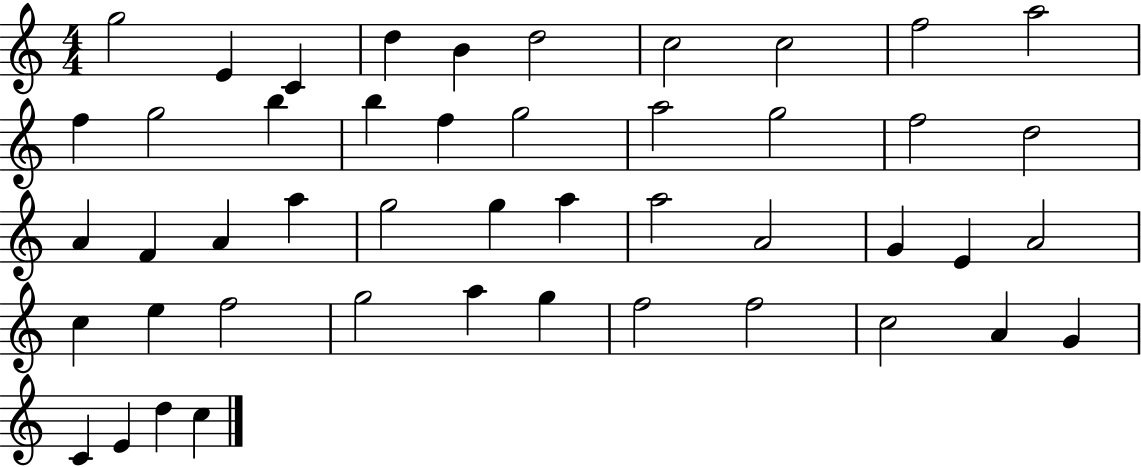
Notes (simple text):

G5/h E4/q C4/q D5/q B4/q D5/h C5/h C5/h F5/h A5/h F5/q G5/h B5/q B5/q F5/q G5/h A5/h G5/h F5/h D5/h A4/q F4/q A4/q A5/q G5/h G5/q A5/q A5/h A4/h G4/q E4/q A4/h C5/q E5/q F5/h G5/h A5/q G5/q F5/h F5/h C5/h A4/q G4/q C4/q E4/q D5/q C5/q